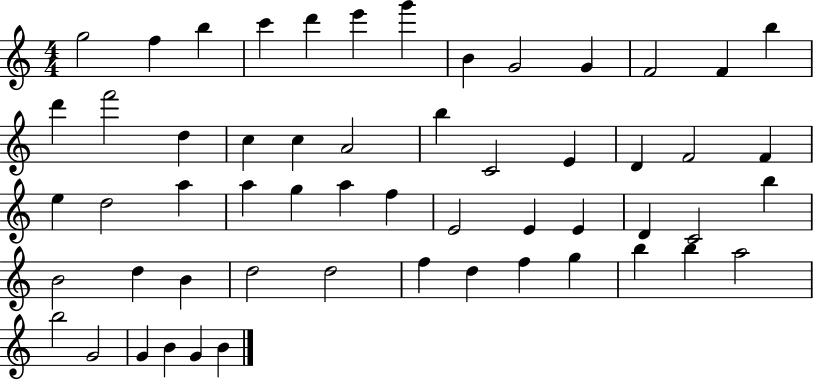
X:1
T:
M:4/4
L:1/8
K:C
g4 f2 b2 | c'2 d'2 e'2 g'2 | B2 G4 G2 | F4 F2 b2 |
d'2 f'4 d2 | c2 c2 A4 | b2 C4 E2 | D2 F4 F2 |
e2 d4 a2 | a2 g2 a2 f2 | E4 E2 E2 | D2 C4 b2 |
B4 d2 B2 | d4 d4 | f2 d2 f2 g2 | b2 b2 a4 |
b4 G4 | G2 B2 G2 B2 |]